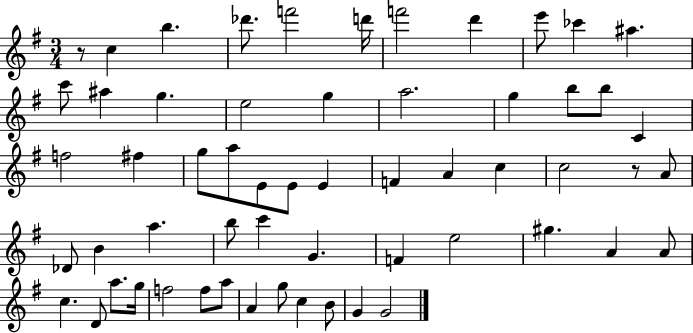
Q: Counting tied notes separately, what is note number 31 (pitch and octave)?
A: C5